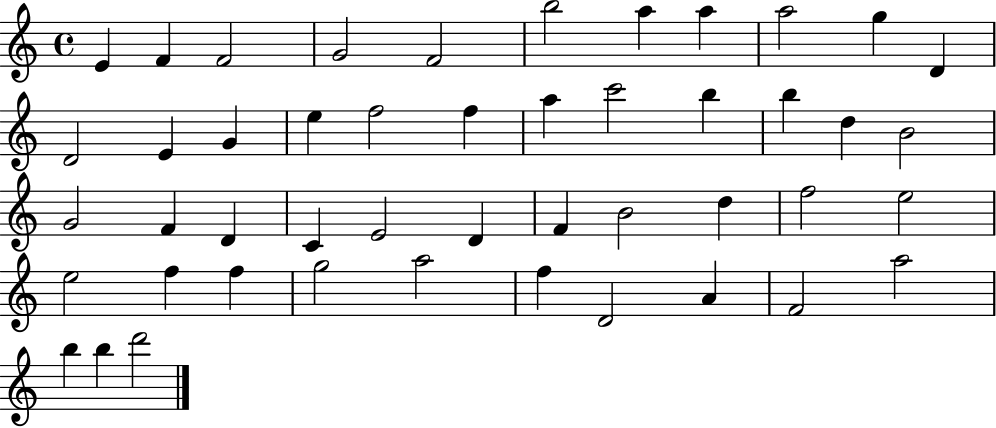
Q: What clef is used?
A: treble